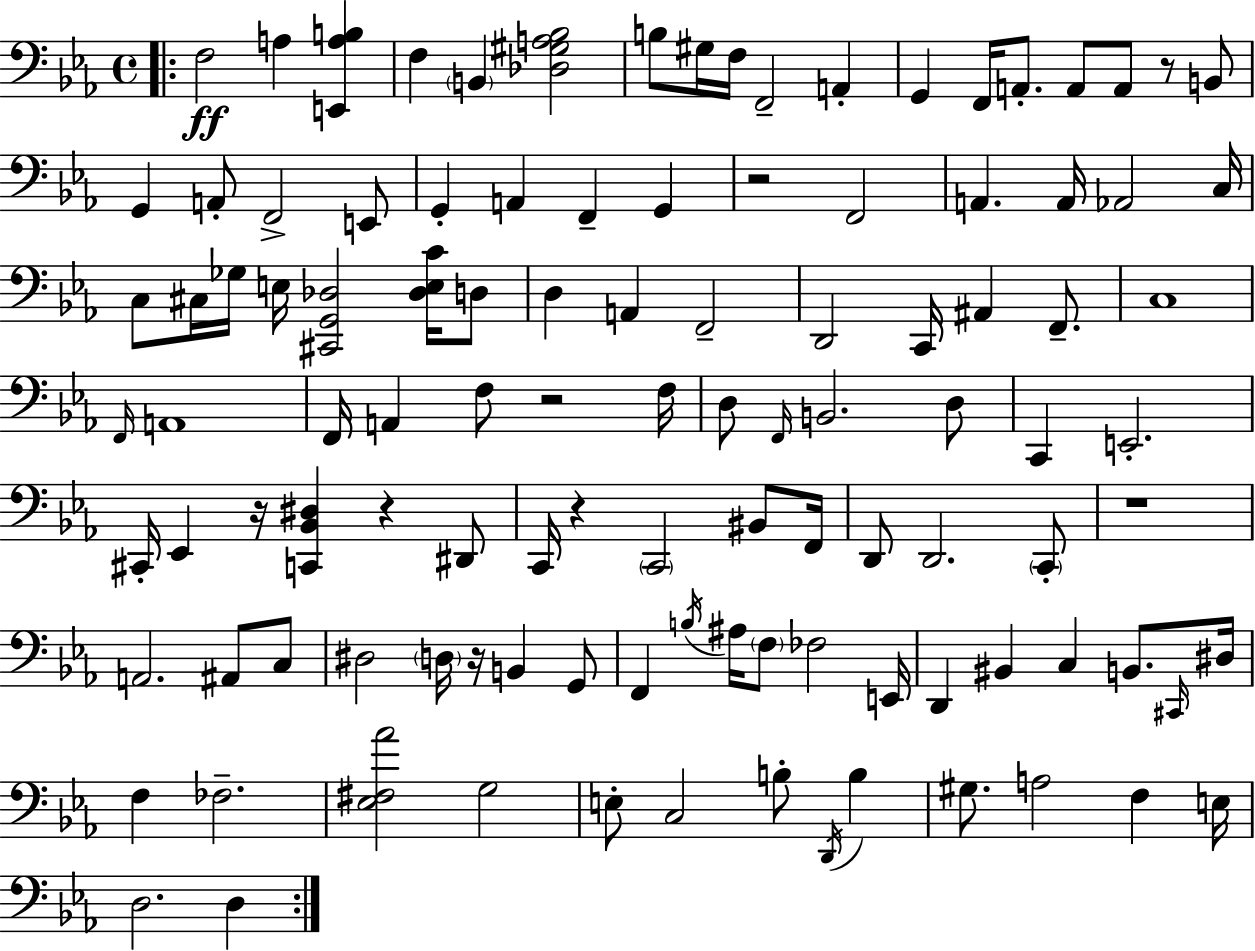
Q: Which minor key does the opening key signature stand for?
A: C minor